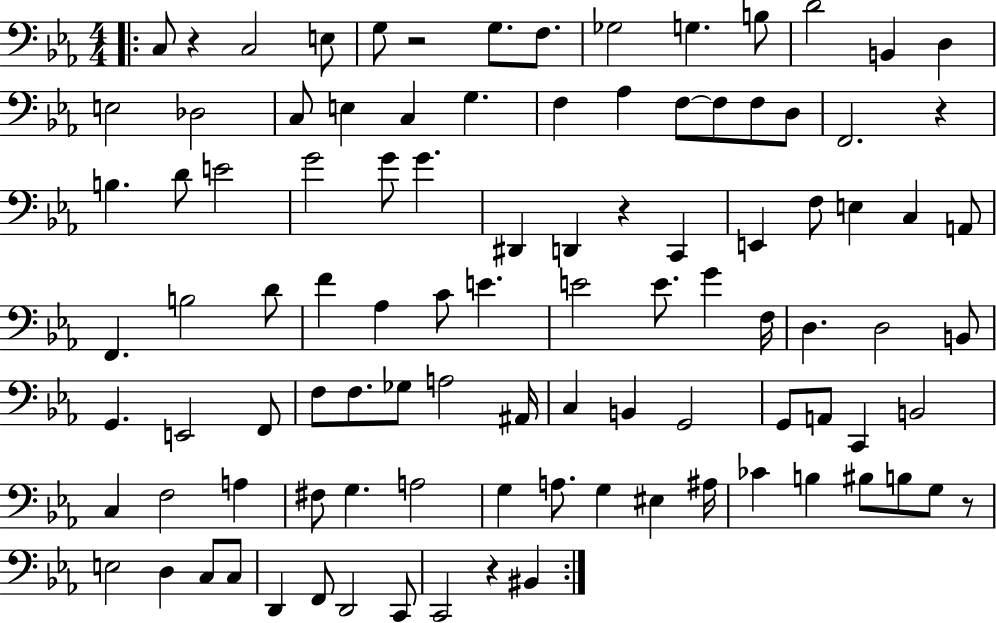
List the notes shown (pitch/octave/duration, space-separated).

C3/e R/q C3/h E3/e G3/e R/h G3/e. F3/e. Gb3/h G3/q. B3/e D4/h B2/q D3/q E3/h Db3/h C3/e E3/q C3/q G3/q. F3/q Ab3/q F3/e F3/e F3/e D3/e F2/h. R/q B3/q. D4/e E4/h G4/h G4/e G4/q. D#2/q D2/q R/q C2/q E2/q F3/e E3/q C3/q A2/e F2/q. B3/h D4/e F4/q Ab3/q C4/e E4/q. E4/h E4/e. G4/q F3/s D3/q. D3/h B2/e G2/q. E2/h F2/e F3/e F3/e. Gb3/e A3/h A#2/s C3/q B2/q G2/h G2/e A2/e C2/q B2/h C3/q F3/h A3/q F#3/e G3/q. A3/h G3/q A3/e. G3/q E#3/q A#3/s Cb4/q B3/q B#3/e B3/e G3/e R/e E3/h D3/q C3/e C3/e D2/q F2/e D2/h C2/e C2/h R/q B#2/q